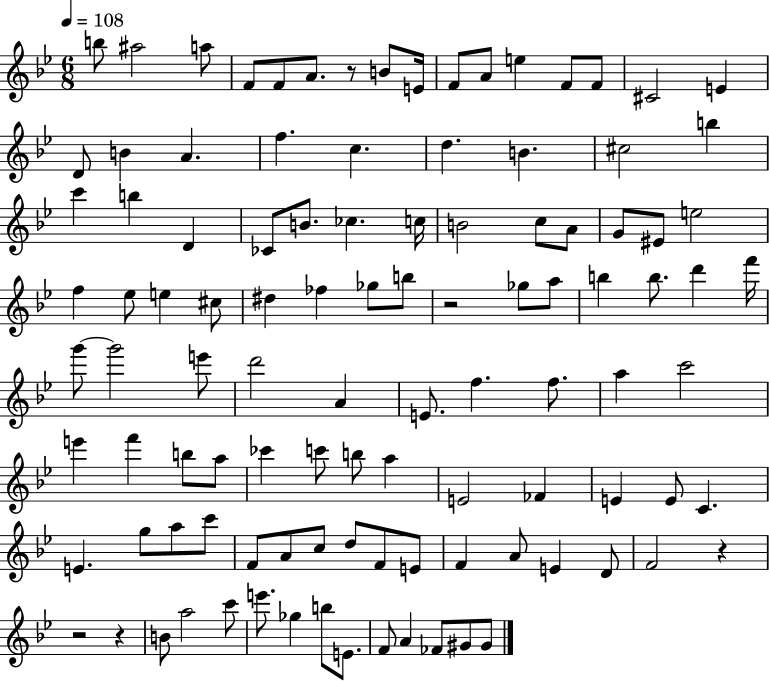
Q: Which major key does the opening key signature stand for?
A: Bb major